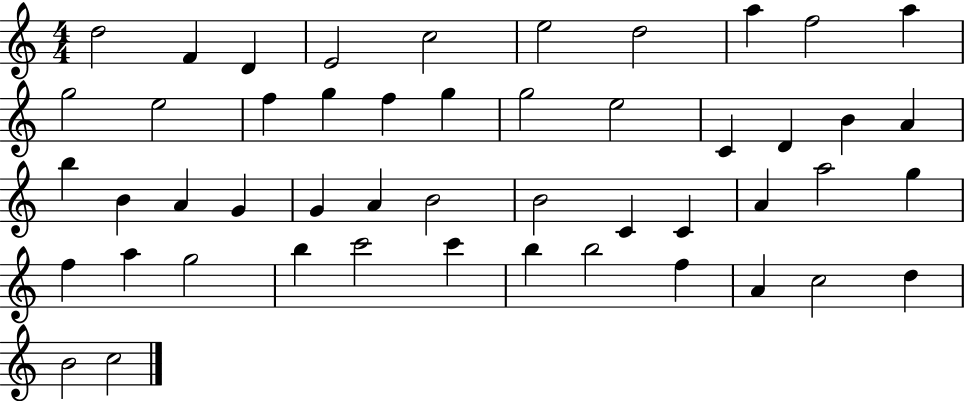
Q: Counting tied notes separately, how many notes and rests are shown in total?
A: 49